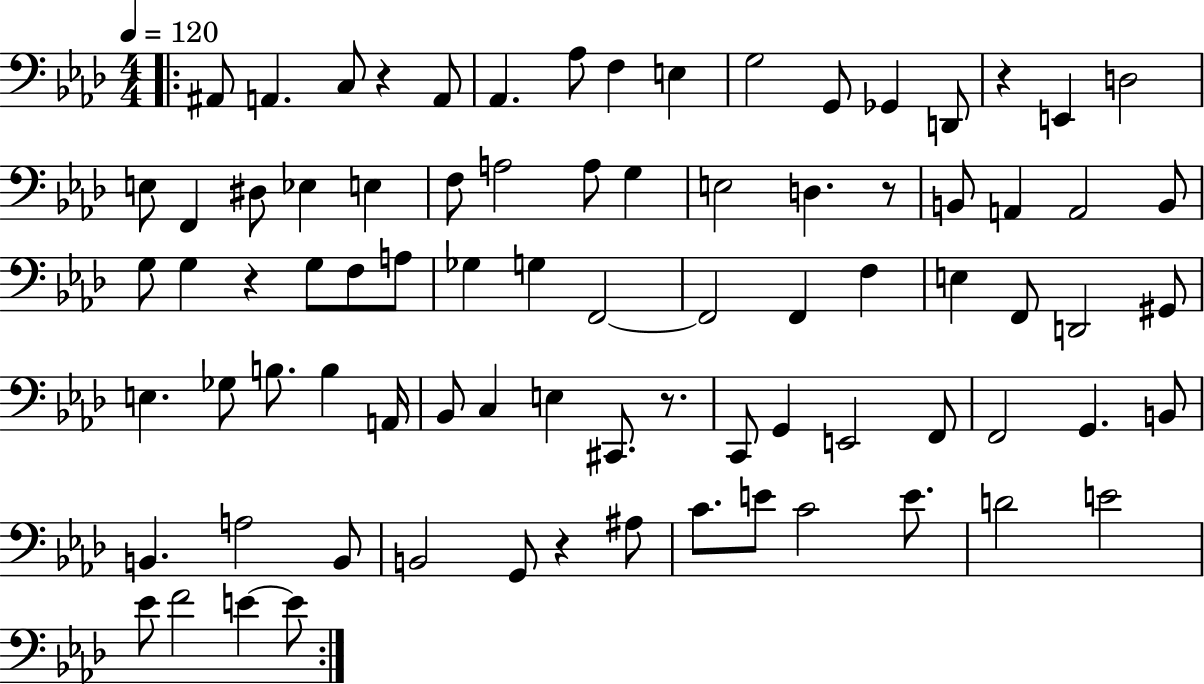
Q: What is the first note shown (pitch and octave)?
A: A#2